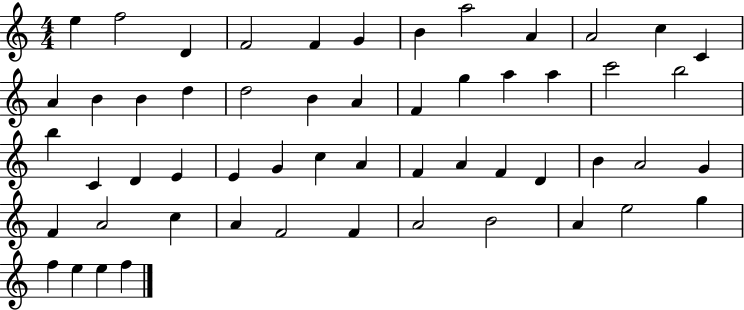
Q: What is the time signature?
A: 4/4